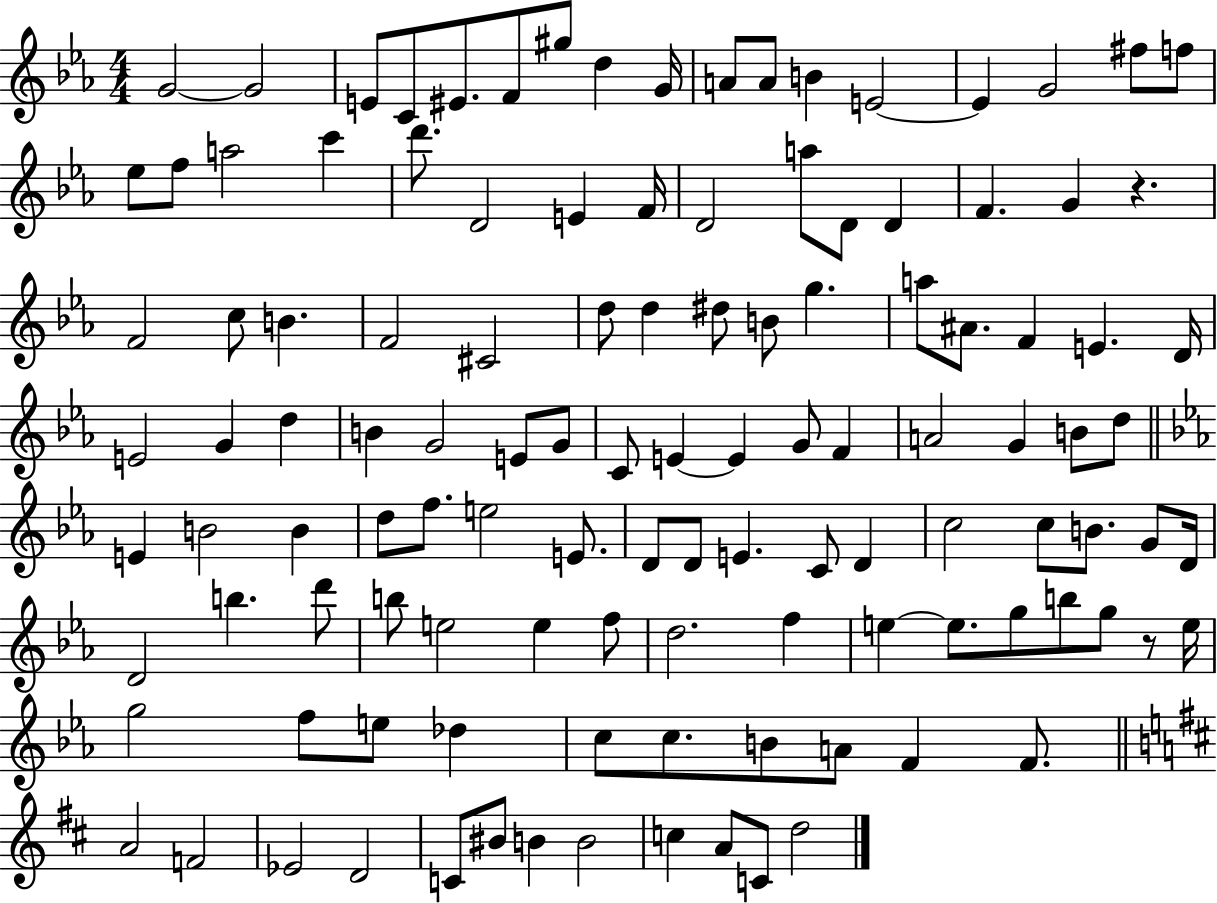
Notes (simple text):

G4/h G4/h E4/e C4/e E#4/e. F4/e G#5/e D5/q G4/s A4/e A4/e B4/q E4/h E4/q G4/h F#5/e F5/e Eb5/e F5/e A5/h C6/q D6/e. D4/h E4/q F4/s D4/h A5/e D4/e D4/q F4/q. G4/q R/q. F4/h C5/e B4/q. F4/h C#4/h D5/e D5/q D#5/e B4/e G5/q. A5/e A#4/e. F4/q E4/q. D4/s E4/h G4/q D5/q B4/q G4/h E4/e G4/e C4/e E4/q E4/q G4/e F4/q A4/h G4/q B4/e D5/e E4/q B4/h B4/q D5/e F5/e. E5/h E4/e. D4/e D4/e E4/q. C4/e D4/q C5/h C5/e B4/e. G4/e D4/s D4/h B5/q. D6/e B5/e E5/h E5/q F5/e D5/h. F5/q E5/q E5/e. G5/e B5/e G5/e R/e E5/s G5/h F5/e E5/e Db5/q C5/e C5/e. B4/e A4/e F4/q F4/e. A4/h F4/h Eb4/h D4/h C4/e B#4/e B4/q B4/h C5/q A4/e C4/e D5/h